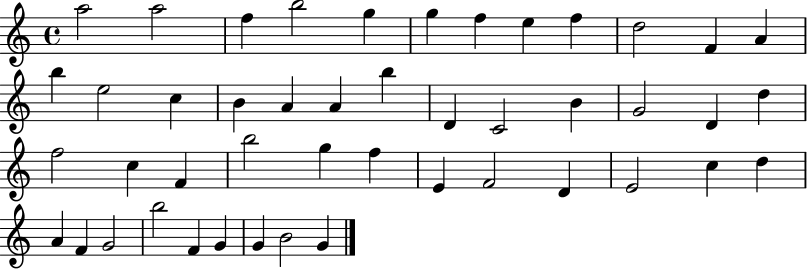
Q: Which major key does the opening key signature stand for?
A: C major